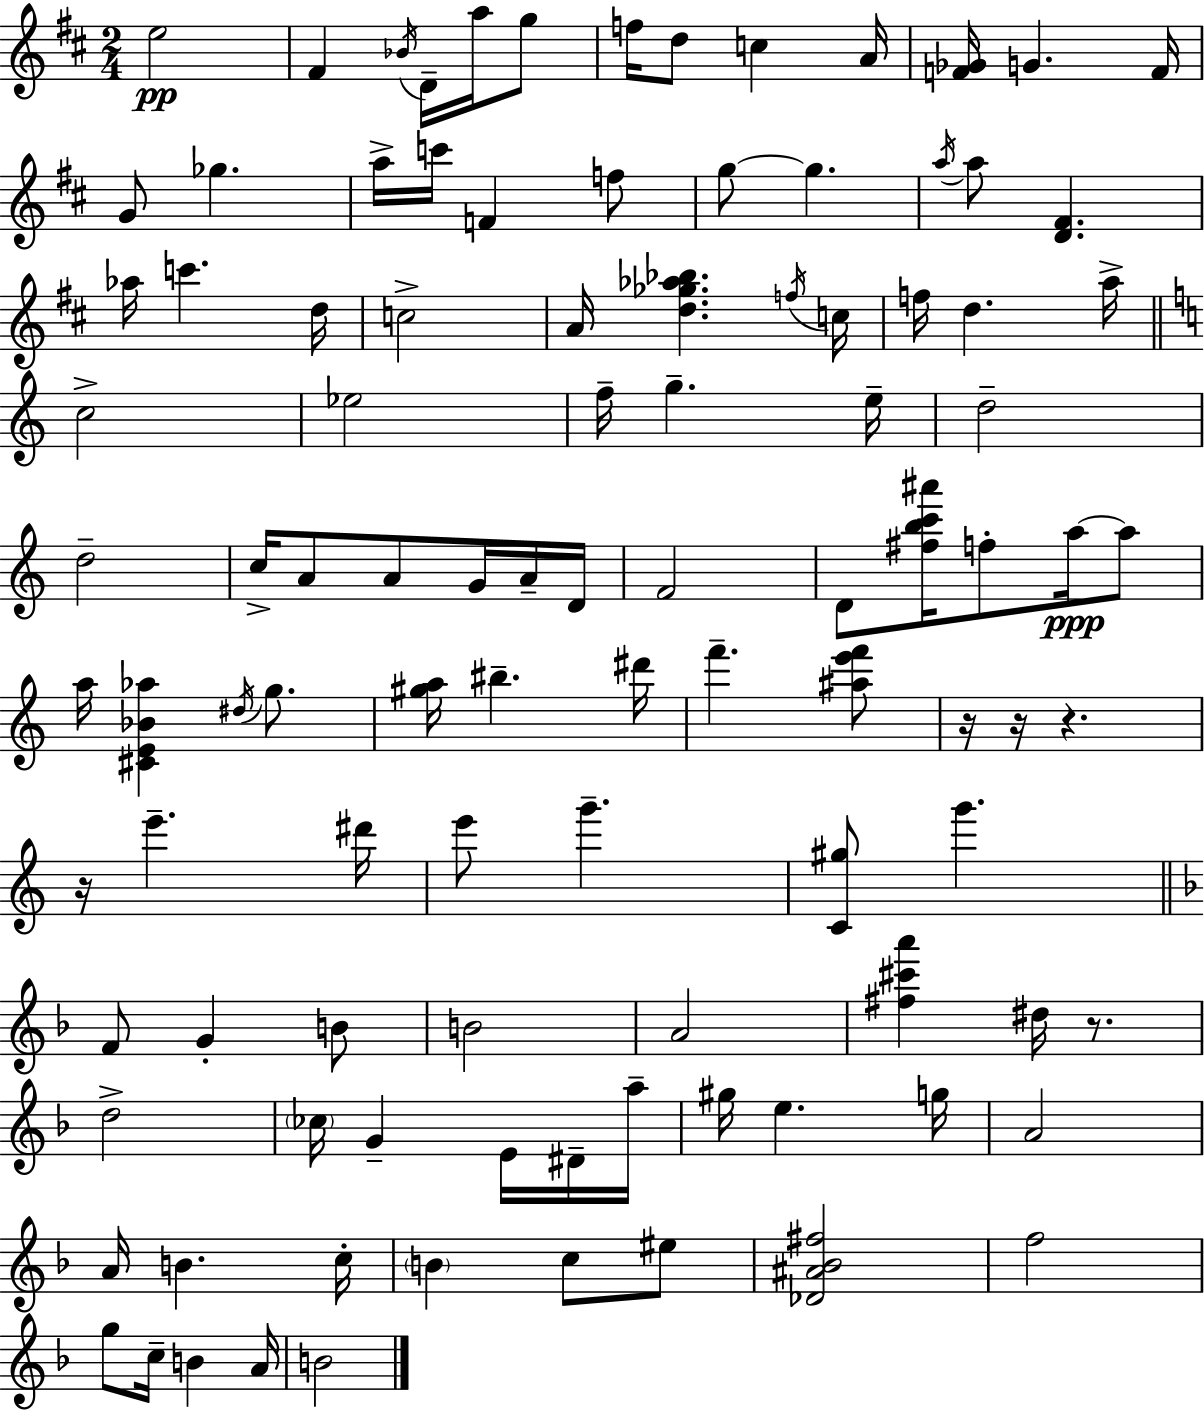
E5/h F#4/q {Bb4/s} D4/s A5/s G5/e F5/s D5/e C5/q A4/s [F4,Gb4]/s G4/q. F4/s G4/e Gb5/q. A5/s C6/s F4/q F5/e G5/e G5/q. {A5/s} A5/e [D4,F#4]/q. Ab5/s C6/q. D5/s C5/h A4/s [D5,Gb5,Ab5,Bb5]/q. {F5/s} C5/s F5/s D5/q. A5/s C5/h Eb5/h F5/s G5/q. E5/s D5/h D5/h C5/s A4/e A4/e G4/s A4/s D4/s F4/h D4/e [F#5,B5,C6,A#6]/s F5/e A5/s A5/e A5/s [C#4,E4,Bb4,Ab5]/q {D#5/s} G5/e. [G#5,A5]/s B#5/q. D#6/s F6/q. [A#5,E6,F6]/e R/s R/s R/q. R/s E6/q. D#6/s E6/e G6/q. [C4,G#5]/e G6/q. F4/e G4/q B4/e B4/h A4/h [F#5,C#6,A6]/q D#5/s R/e. D5/h Cb5/s G4/q E4/s D#4/s A5/s G#5/s E5/q. G5/s A4/h A4/s B4/q. C5/s B4/q C5/e E#5/e [Db4,A#4,Bb4,F#5]/h F5/h G5/e C5/s B4/q A4/s B4/h